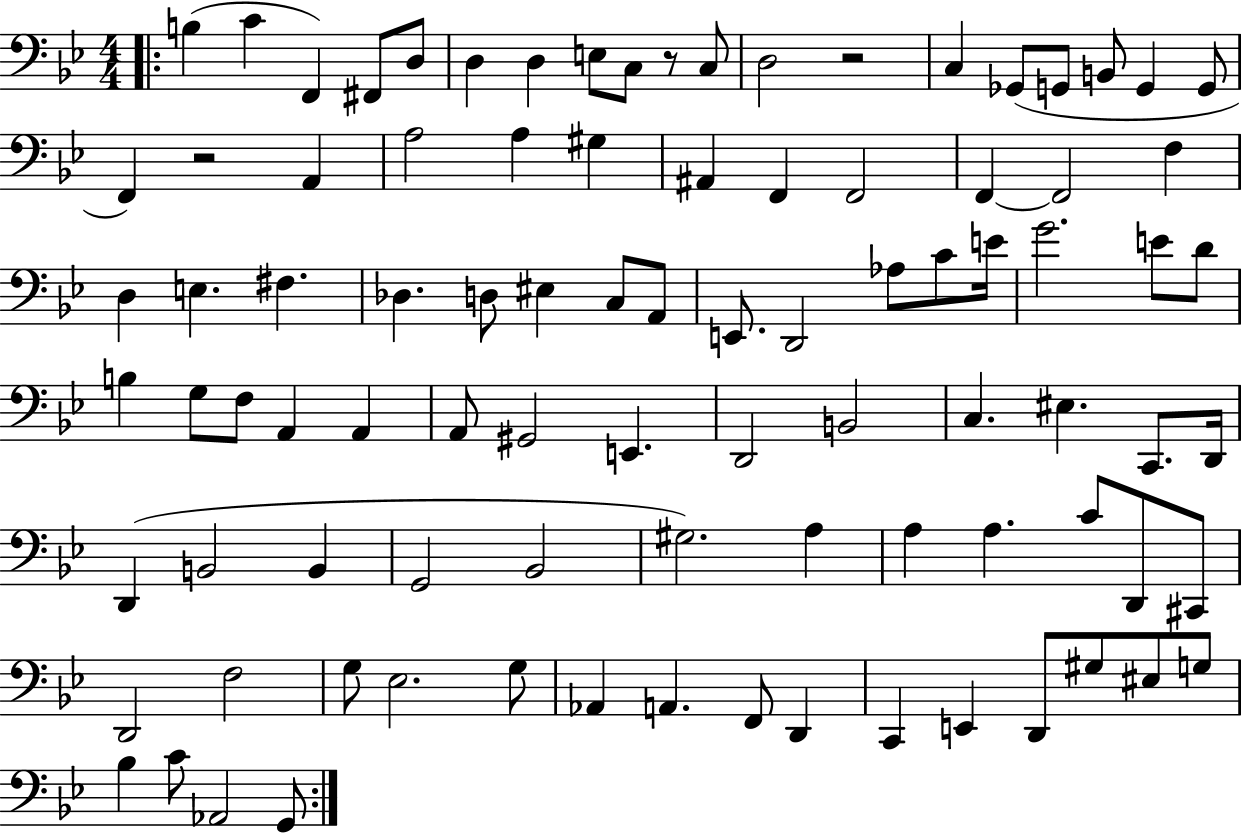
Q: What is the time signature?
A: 4/4